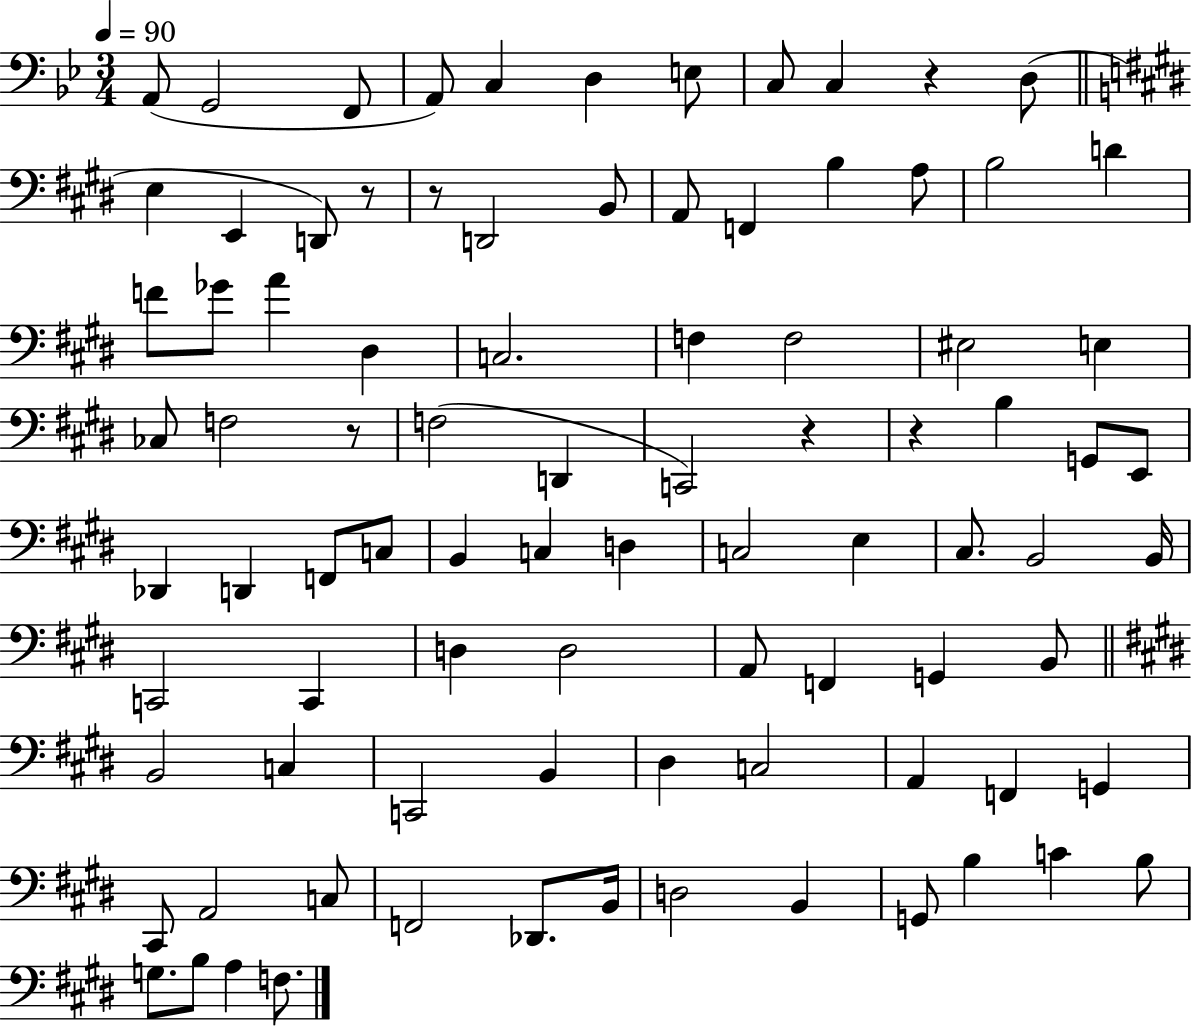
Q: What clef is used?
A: bass